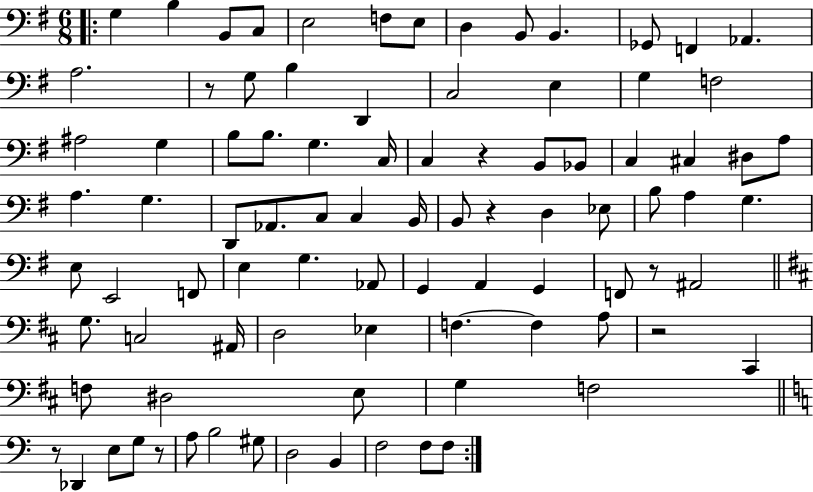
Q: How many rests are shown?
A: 7